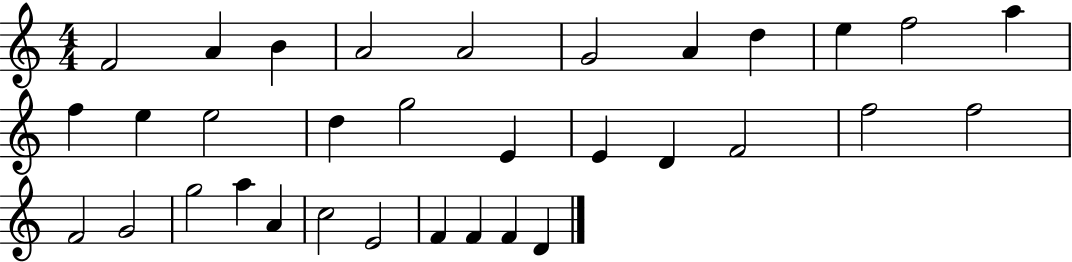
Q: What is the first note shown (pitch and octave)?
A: F4